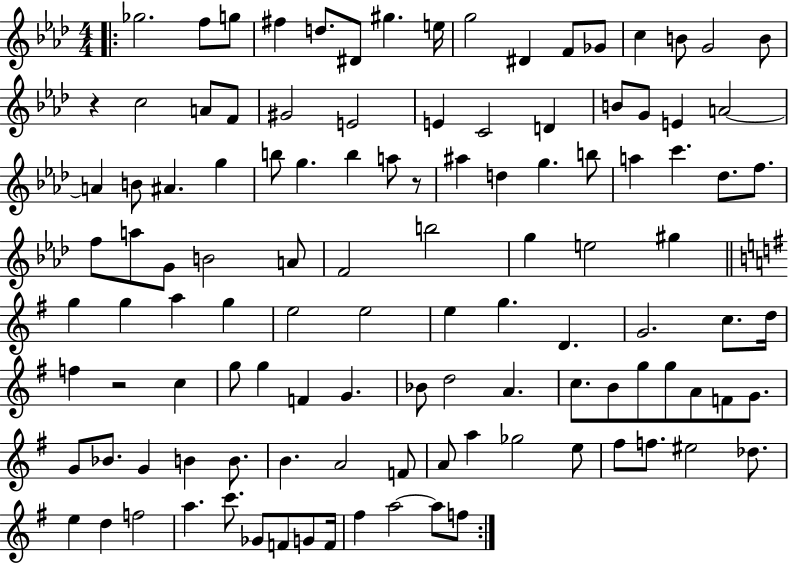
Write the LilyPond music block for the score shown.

{
  \clef treble
  \numericTimeSignature
  \time 4/4
  \key aes \major
  \repeat volta 2 { \bar ".|:" ges''2. f''8 g''8 | fis''4 d''8. dis'8 gis''4. e''16 | g''2 dis'4 f'8 ges'8 | c''4 b'8 g'2 b'8 | \break r4 c''2 a'8 f'8 | gis'2 e'2 | e'4 c'2 d'4 | b'8 g'8 e'4 a'2~ | \break a'4 b'8 ais'4. g''4 | b''8 g''4. b''4 a''8 r8 | ais''4 d''4 g''4. b''8 | a''4 c'''4. des''8. f''8. | \break f''8 a''8 g'8 b'2 a'8 | f'2 b''2 | g''4 e''2 gis''4 | \bar "||" \break \key g \major g''4 g''4 a''4 g''4 | e''2 e''2 | e''4 g''4. d'4. | g'2. c''8. d''16 | \break f''4 r2 c''4 | g''8 g''4 f'4 g'4. | bes'8 d''2 a'4. | c''8. b'8 g''8 g''8 a'8 f'8 g'8. | \break g'8 bes'8. g'4 b'4 b'8. | b'4. a'2 f'8 | a'8 a''4 ges''2 e''8 | fis''8 f''8. eis''2 des''8. | \break e''4 d''4 f''2 | a''4. c'''8. ges'8 f'8 g'8 f'16 | fis''4 a''2~ a''8 f''8 | }
}